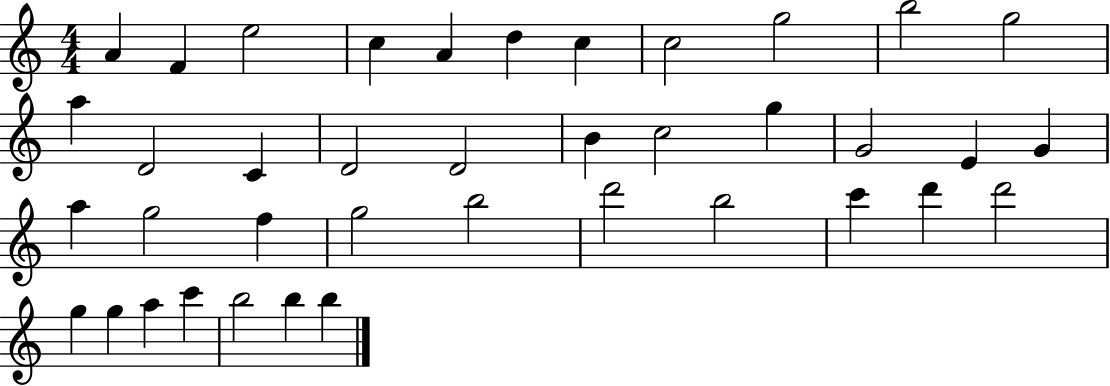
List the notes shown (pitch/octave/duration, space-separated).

A4/q F4/q E5/h C5/q A4/q D5/q C5/q C5/h G5/h B5/h G5/h A5/q D4/h C4/q D4/h D4/h B4/q C5/h G5/q G4/h E4/q G4/q A5/q G5/h F5/q G5/h B5/h D6/h B5/h C6/q D6/q D6/h G5/q G5/q A5/q C6/q B5/h B5/q B5/q